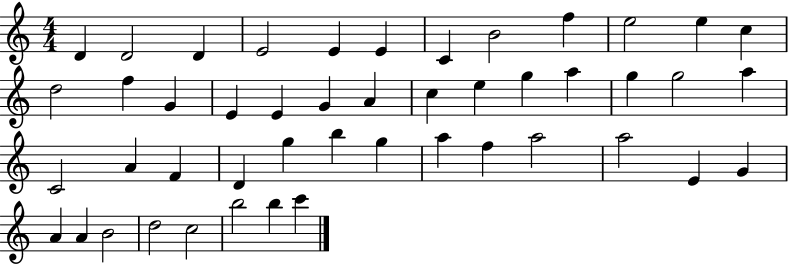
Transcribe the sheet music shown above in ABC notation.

X:1
T:
M:4/4
L:1/8
K:C
D2 D4 D2 | E4 E2 E2 | C2 B4 f2 | e4 e2 c2 |
d4 f2 G2 | E2 E2 G2 A2 | c2 e2 g2 a2 | g2 g4 a2 |
C4 A2 F2 | D2 g2 b2 g2 | a2 f2 a4 | a4 E2 G2 |
A2 A2 B4 | d4 c4 | b4 b2 c'2 |]